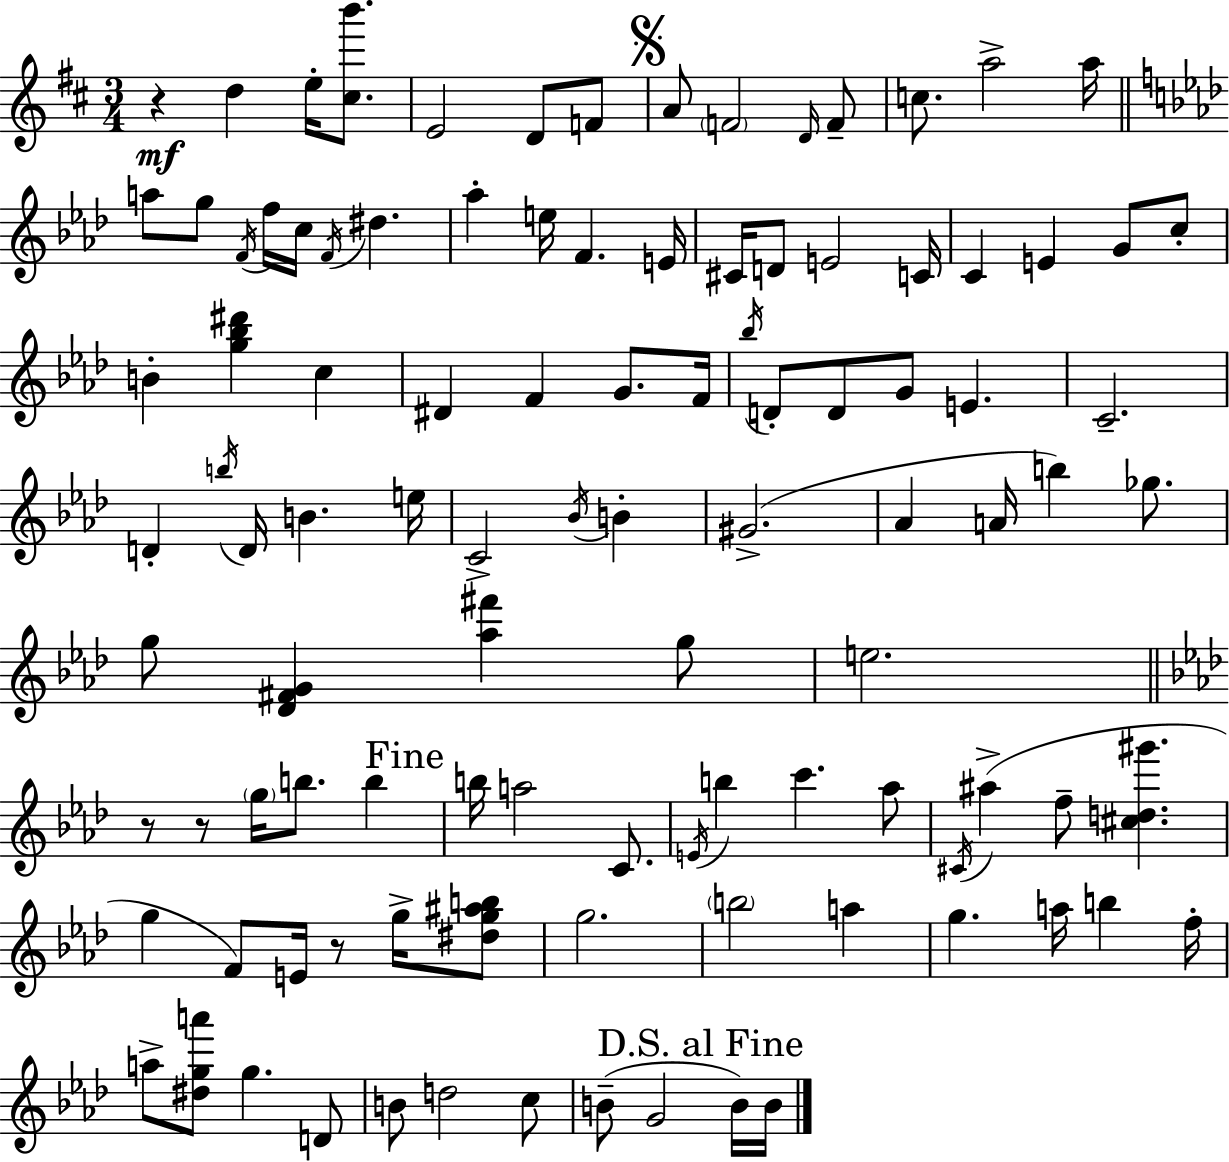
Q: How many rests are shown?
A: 4